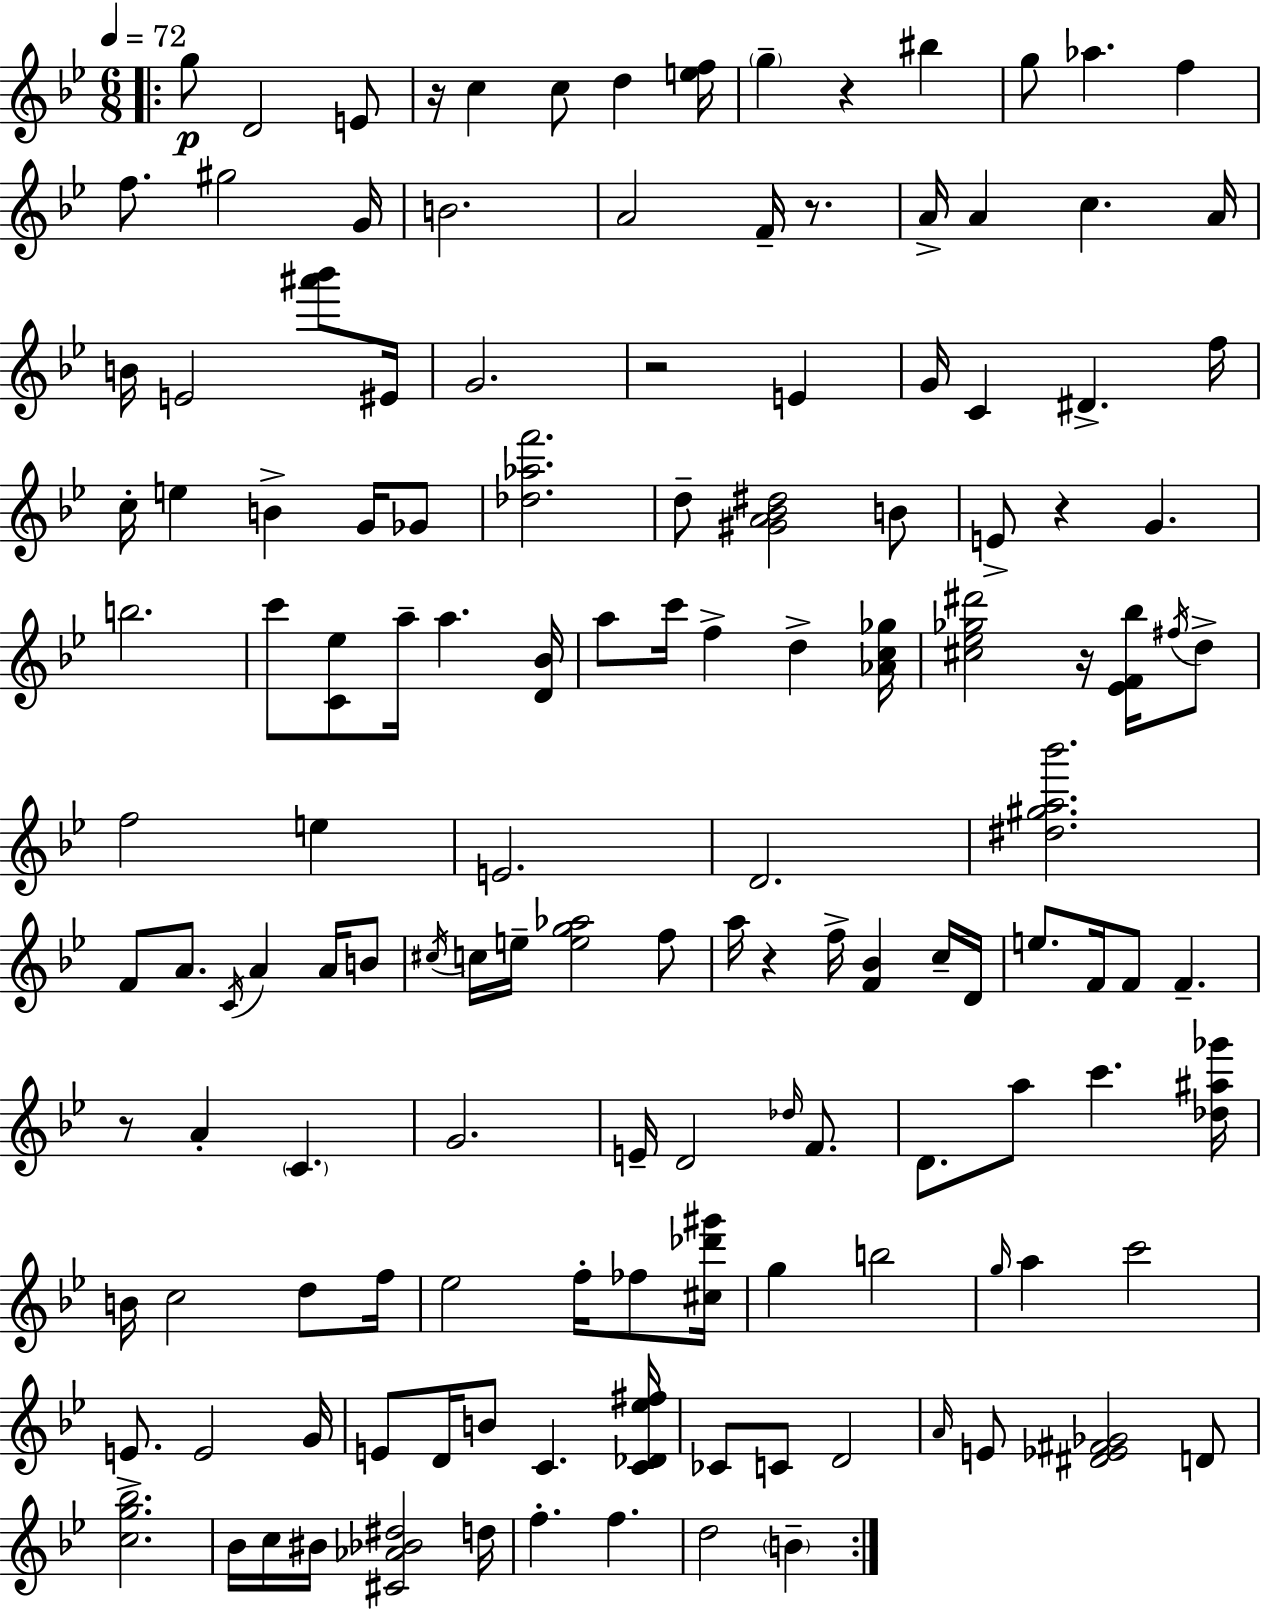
X:1
T:
M:6/8
L:1/8
Q:1/4=72
K:Gm
|: !p!g D4 =E | z/2 c2 c d2 [=ef]/2 | !tenuto!g2 z2 ^b2 | g _a3 f2 |
f3/2 ^g4 =G/2 | =B6 | A4 !tenuto!F/2 z3/2 | !accent!A/2 A2 c3 A/2 |
=B/2 =E4 [^a'_b'] ^E/2 | G6 | z4 =E2 | G/2 C2 !accent!^D3 f/2 |
.c/2 =e2 !accent!=B2 G/2 _G | [_d_af']6 | !tenuto!d [^GAB^d]4 =B | !accent!=E z2 G3 |
=b6 | c' [Ce] !tenuto!a/2 a3 [DB]/2 | a c'/2 !accent!f2 !accent!d2 [_Ac_g]/2 | [^ce_g^d']4 z/2 [EFb]/2 {/^f/2} !accent!=d |
f4 =e2 | =E6 | D6 | [^d^gab']6 |
F A3/2 {/C/2} A2 A/2 =B | {/^c/2} =c/2 !tenuto!=e/2 [=eg_a]4 f | a/2 z2 !accent!f/2 [FB]2 !tenuto!c/2 D/2 | =e3/2 F/2 F !tenuto!F3 |
z .A2 C3 | G6 | !tenuto!=E/2 D4 {_d/2} F3/2 | D3/2 a c'3 [_d^a_g']/2 |
=B/2 c4 d f/2 | e4 .f/2 _f [^c_d'^g']/2 | g2 =b4 | {g/2} a2 c'4 |
!accent!=E3/2 =E4 G/2 | =E D/2 =B C3 [C_D_e^f]/2 | _C =C D4 | {A/2} =E [^D_E^F_G]4 =D |
[cgb]6 | B/2 c/2 ^B/2 [^C_A_B^d]4 =d/2 | .f3 f3 | d4 !tenuto!=B2 :|